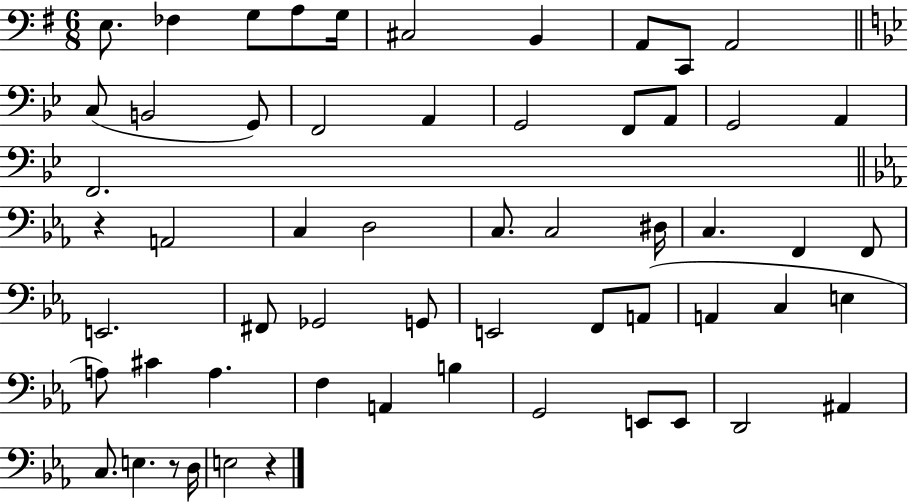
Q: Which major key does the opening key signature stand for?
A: G major